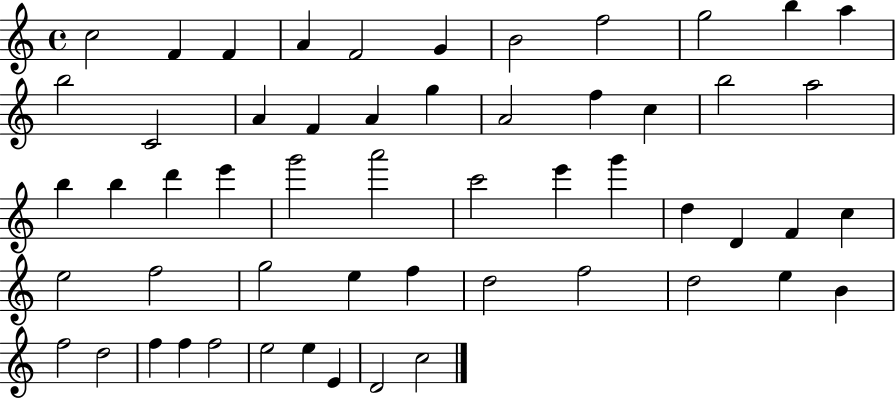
X:1
T:
M:C
L:1/8
K:C
c4 F2 F2 | A2 F4 G2 | B4 f4 | g4 b2 a2 |
b4 C4 | A2 F2 A2 g2 | A4 f2 c2 | b4 a4 |
b2 b2 d'2 e'2 | g'4 a'4 | c'4 e'2 g'2 | d2 D2 F2 c2 |
e4 f4 | g4 e2 f2 | d4 f4 | d4 e2 B2 |
f4 d4 | f2 f2 f4 | e4 e2 E2 | D4 c4 |]